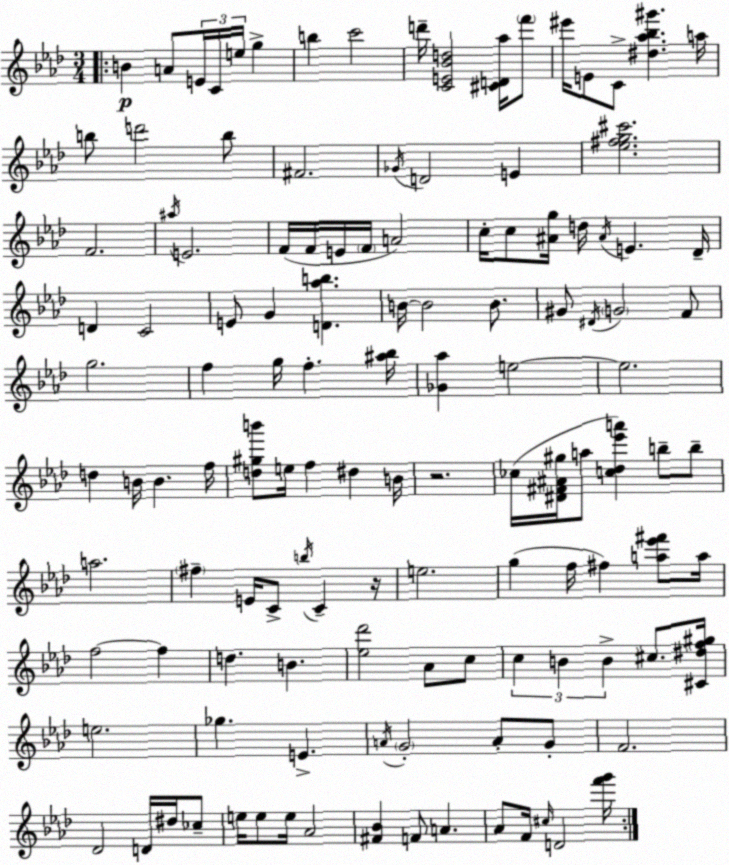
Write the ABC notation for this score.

X:1
T:
M:3/4
L:1/8
K:Ab
|: !p!=B2 =A (3=E/2 C/2 =e/2 !accent!g2 | =b2 c'4 | !tenuto!=d'/2 [C=EB=d]4 [^C=Da]/2 f' | ^e'/2 =E !accent!C [^dab^g']3 =a/2 |
=b =d'4 =b | ^F6 | {/_G/2} =D4 =E2 | [e^fg^c']6 |
F6 | {/^a/2} =E6 | (F/2 F/2 =E/2 F/2 =A4) | .c/2 c [^Ag]/2 =d/2 {/^A/2} =E3 !tenuto!_D/2 |
=D2 C4 | =E G2 [=Da=b]3 | =B/2- =B4 =B3/2 | ^G {/^D/2} =G4 F |
g6 | f2 g/2 .f3 [^ab]/2 | [_Ga]2 =e4- | =e6 |
=d2 =B/2 =B3 f/2 | [=d^g=b'] =e/2 f2 ^d2 =B/2 | z6 | (_c/2 [^D^F^A^g]/2 =a [=c_de'=a']2) !tenuto!=b !tenuto!=b |
=a6 | !tenuto!^f2 =E/2 !accent!C {/=b/2} !tenuto!C2 z/2 | =e6 | (g2 f/2 ^f2) [=ae'^f'] =a/2 |
f4- f2 | =d3 =B3 | [ed']4 A c | (3c2 =B2 !accent!=B2 ^c3/2 [^C^df^g]/2 |
=e6 | _g3 !accent!=E3 | {/=A/2} .G4 .=A .G | F6 |
D4 =D/2 ^d/2 !tenuto!_c | =e/2 =e =e/2 A4 | [^FB]2 =F =A3 | A F/2 {^c/2} =D4 [f'g']/2 :|